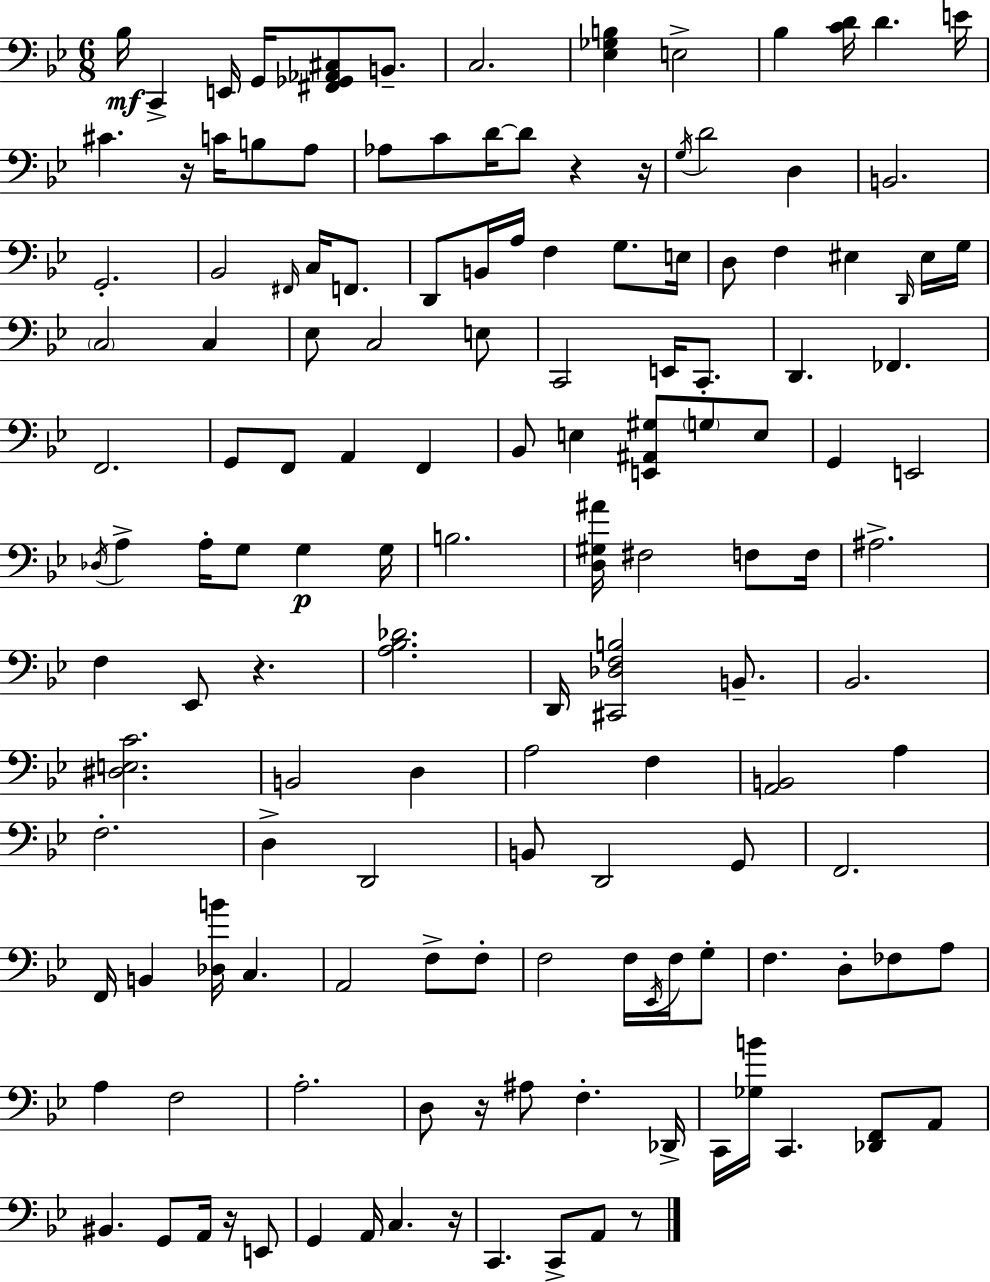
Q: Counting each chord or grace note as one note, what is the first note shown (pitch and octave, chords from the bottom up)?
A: Bb3